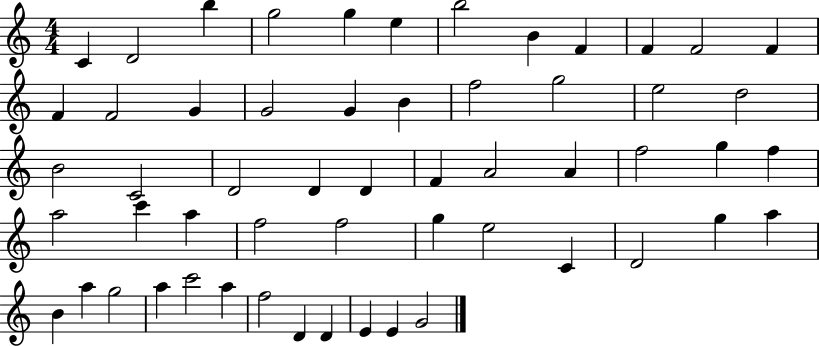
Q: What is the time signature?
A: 4/4